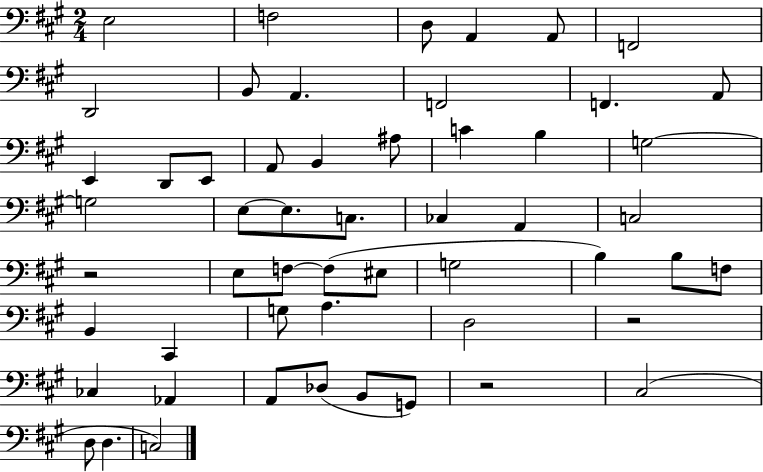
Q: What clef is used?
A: bass